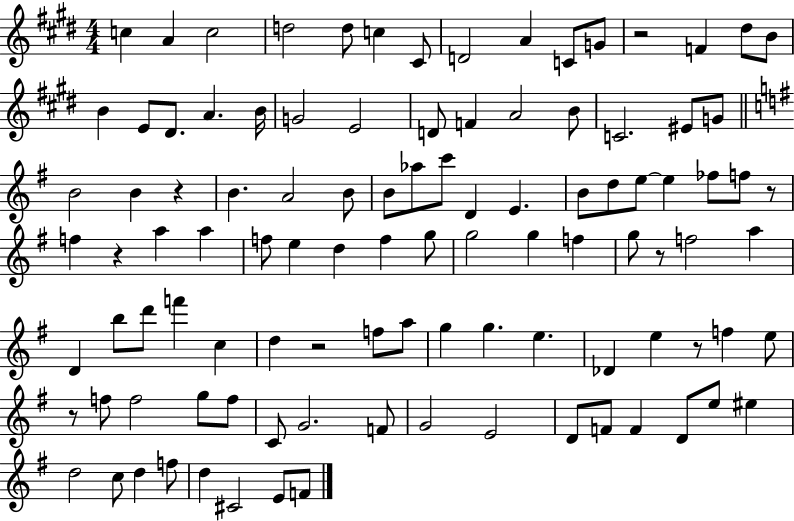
{
  \clef treble
  \numericTimeSignature
  \time 4/4
  \key e \major
  c''4 a'4 c''2 | d''2 d''8 c''4 cis'8 | d'2 a'4 c'8 g'8 | r2 f'4 dis''8 b'8 | \break b'4 e'8 dis'8. a'4. b'16 | g'2 e'2 | d'8 f'4 a'2 b'8 | c'2. eis'8 g'8 | \break \bar "||" \break \key g \major b'2 b'4 r4 | b'4. a'2 b'8 | b'8 aes''8 c'''8 d'4 e'4. | b'8 d''8 e''8~ e''4 fes''8 f''8 r8 | \break f''4 r4 a''4 a''4 | f''8 e''4 d''4 f''4 g''8 | g''2 g''4 f''4 | g''8 r8 f''2 a''4 | \break d'4 b''8 d'''8 f'''4 c''4 | d''4 r2 f''8 a''8 | g''4 g''4. e''4. | des'4 e''4 r8 f''4 e''8 | \break r8 f''8 f''2 g''8 f''8 | c'8 g'2. f'8 | g'2 e'2 | d'8 f'8 f'4 d'8 e''8 eis''4 | \break d''2 c''8 d''4 f''8 | d''4 cis'2 e'8 f'8 | \bar "|."
}